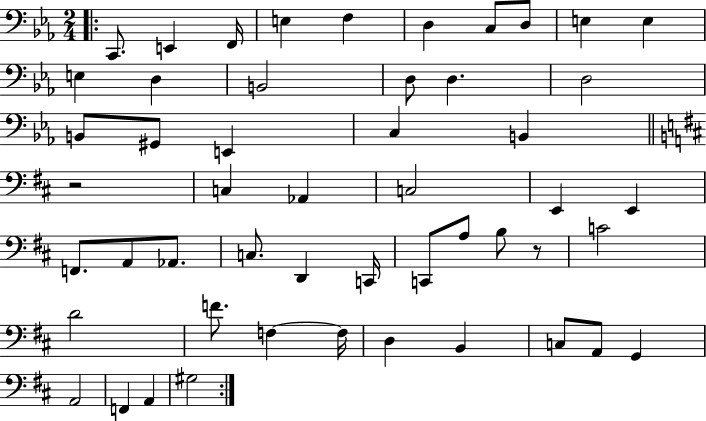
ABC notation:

X:1
T:
M:2/4
L:1/8
K:Eb clef=bass
|: C,,3/2 =E,,2 F,,/2 | =E,2 F,2 | D,2 C, D, | =E,2 =E,2 |
=E,2 D,2 | =B,,4 | D, D,3 | D,4 |
=B,, ^G,, =E,,2 | C,2 =B,,2 ||
K:D clef=bass
z4 | =C,2 _A,,2 | =C,4 | E,,2 E,,2 |
=F,,3/2 A,, _A,,3/2 | =C,3/2 D,,2 =C,,/2 | =C,, A, B, z | =C4 |
D4 | =F3/2 =F,2- =F,/2 | D,2 B,,2 | =C, A,, G,,2 |
A,,4 | =F,,2 A,,2 | ^G,4 :|